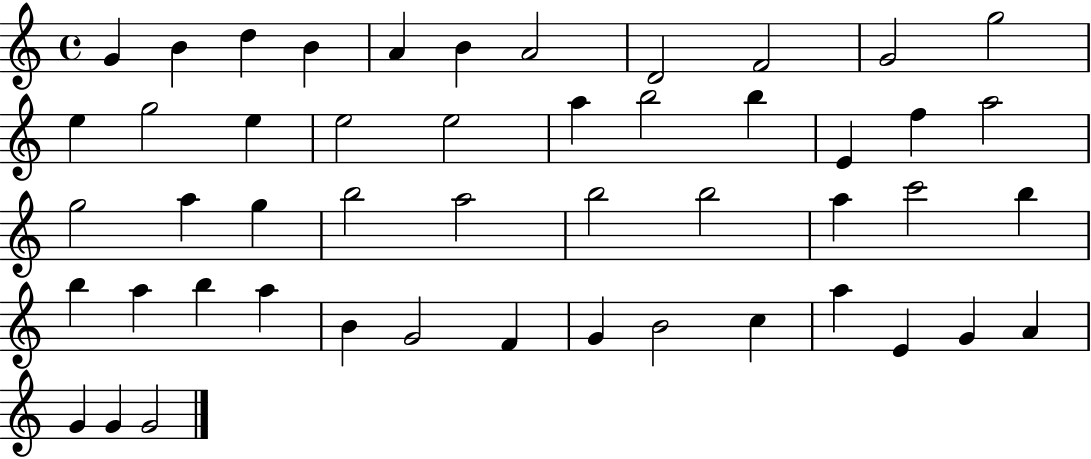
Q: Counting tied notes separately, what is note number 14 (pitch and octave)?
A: E5